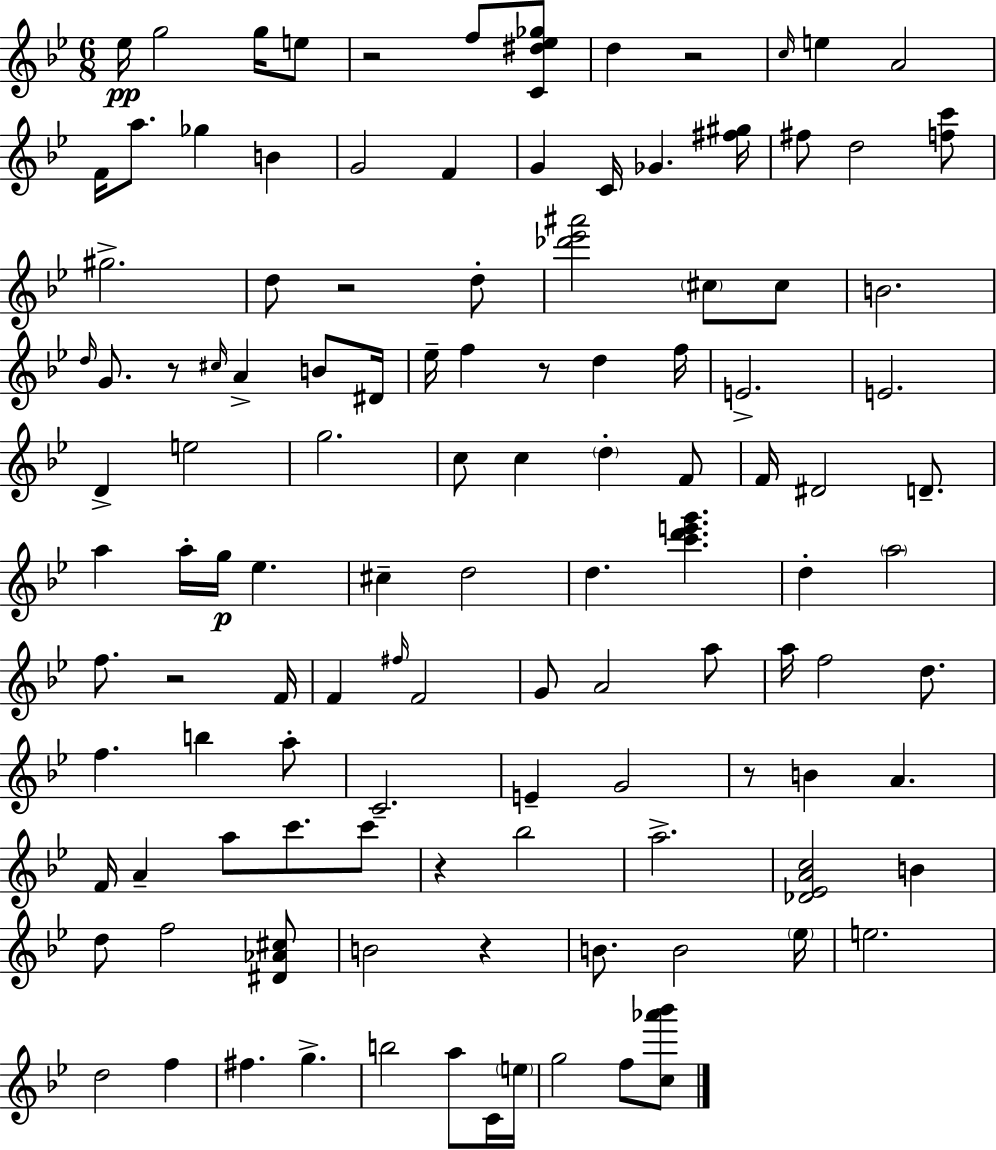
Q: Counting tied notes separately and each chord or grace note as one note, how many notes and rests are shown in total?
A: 118